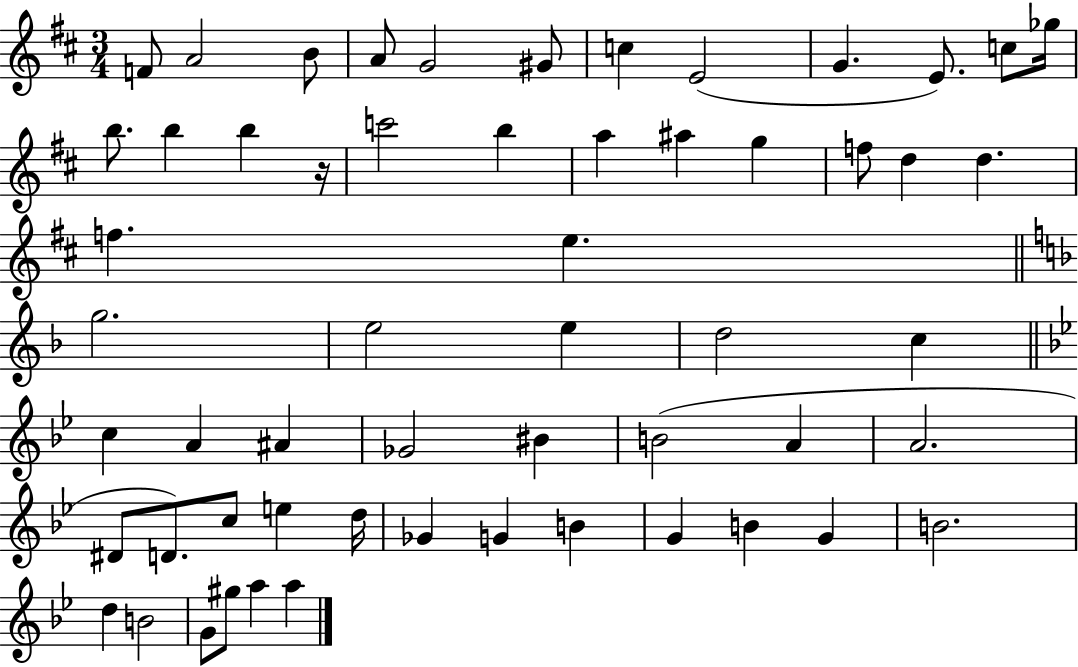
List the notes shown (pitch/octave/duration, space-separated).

F4/e A4/h B4/e A4/e G4/h G#4/e C5/q E4/h G4/q. E4/e. C5/e Gb5/s B5/e. B5/q B5/q R/s C6/h B5/q A5/q A#5/q G5/q F5/e D5/q D5/q. F5/q. E5/q. G5/h. E5/h E5/q D5/h C5/q C5/q A4/q A#4/q Gb4/h B#4/q B4/h A4/q A4/h. D#4/e D4/e. C5/e E5/q D5/s Gb4/q G4/q B4/q G4/q B4/q G4/q B4/h. D5/q B4/h G4/e G#5/e A5/q A5/q